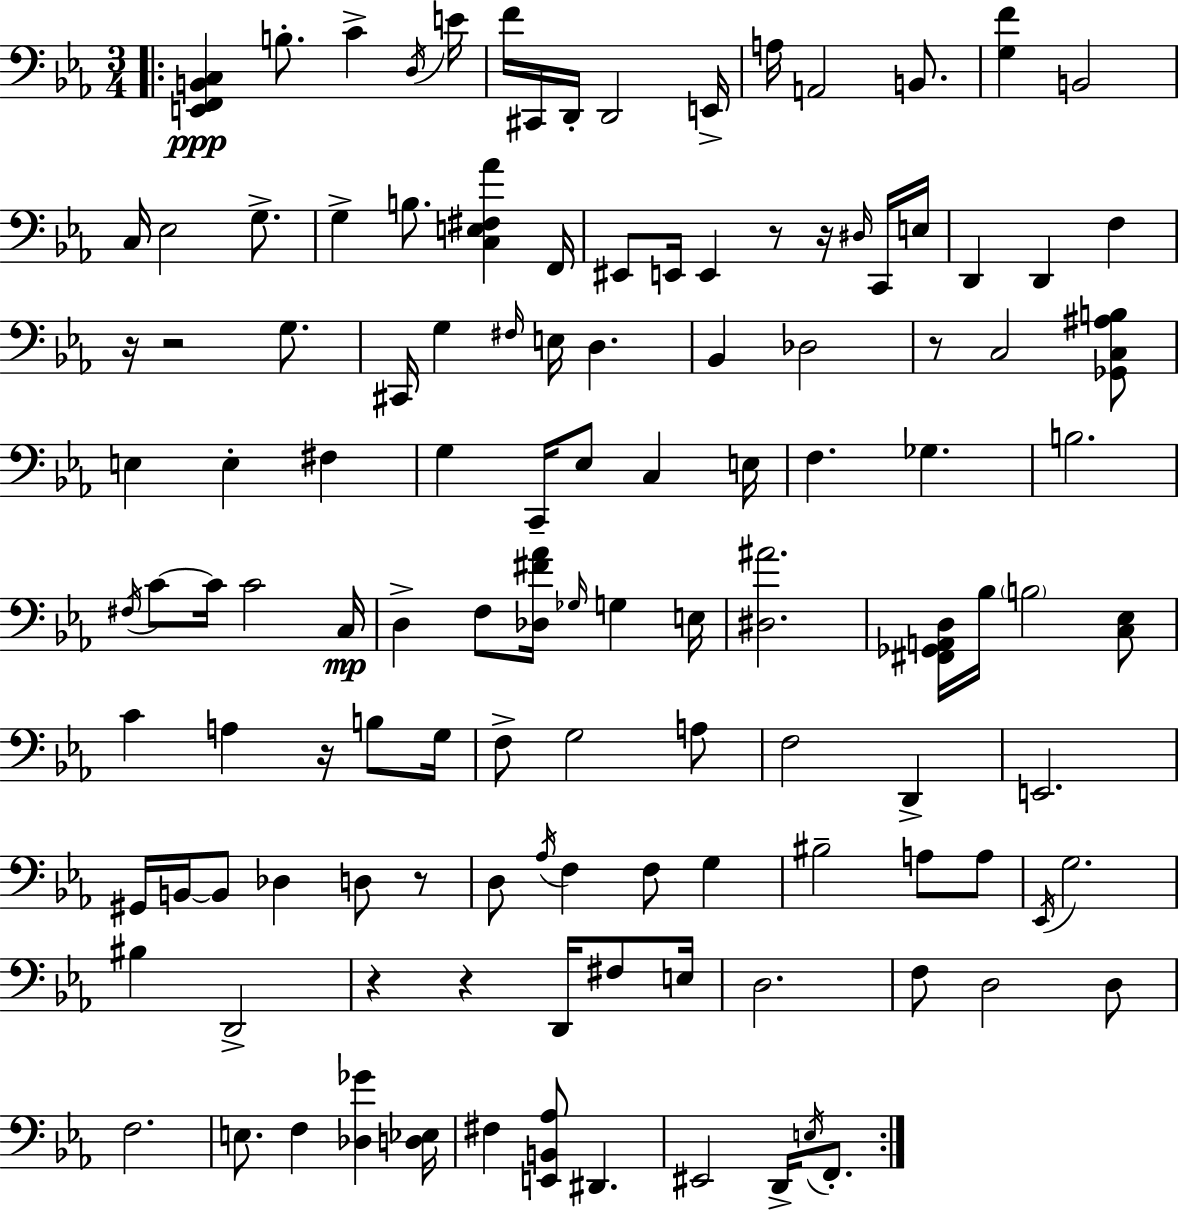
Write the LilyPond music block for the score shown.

{
  \clef bass
  \numericTimeSignature
  \time 3/4
  \key ees \major
  \repeat volta 2 { \bar ".|:" <e, f, b, c>4\ppp b8.-. c'4-> \acciaccatura { d16 } e'16 | f'16 cis,16 d,16-. d,2 e,16-> | a16 a,2 b,8. | <g f'>4 b,2 | \break c16 ees2 g8.-> | g4-> b8. <c e fis aes'>4 f,16 | eis,8 e,16 e,4 r8 r16 \grace { dis16 } c,16 e16 | d,4 d,4 f4 | \break r16 r2 g8. | cis,16 g4 \grace { fis16 } e16 d4. | bes,4 des2 | r8 c2 <ges, c ais b>8 | \break e4 e4-. fis4 | g4 c,16-- ees8 c4 e16 | f4. ges4. | b2. | \break \acciaccatura { fis16 } c'8~ c'16 c'2 c16\mp | d4-> f8 <des fis' aes'>16 \grace { ges16 } g4 e16 | <dis ais'>2. | <fis, ges, a, d>16 bes16 \parenthesize b2 <c ees>8 | \break c'4 a4 r16 b8 g16 | f8-> g2 a8 | f2 d,4-> | e,2. | \break gis,16 b,16~ b,8 des4 d8 r8 | d8 \acciaccatura { aes16 } f4 f8 g4 | bis2-- a8 a8 | \acciaccatura { ees,16 } g2. | \break bis4 d,2-> | r4 r4 d,16 fis8 e16 | d2. | f8 d2 d8 | \break f2. | e8. f4 <des ges'>4 <d ees>16 | fis4 <e, b, aes>8 dis,4. | eis,2 d,16-> \acciaccatura { e16 } f,8.-. | \break }
}